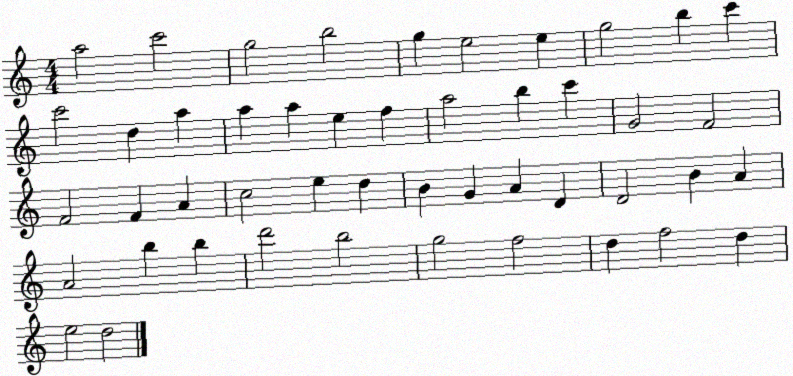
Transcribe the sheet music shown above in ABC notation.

X:1
T:
M:4/4
L:1/8
K:C
a4 c'4 | g4 b4 | g2 e4 e2 | g4 b2 c'2 |
c'4 d2 a2 | a2 a2 e2 f2 | a4 b2 c'2 | G4 F4 |
F4 F2 A2 | c4 e2 d2 | B2 G2 A2 D2 | D4 B2 A2 |
A4 b2 b2 | d'4 b4 | g4 f4 | d2 f4 d2 |
e4 d4 |]